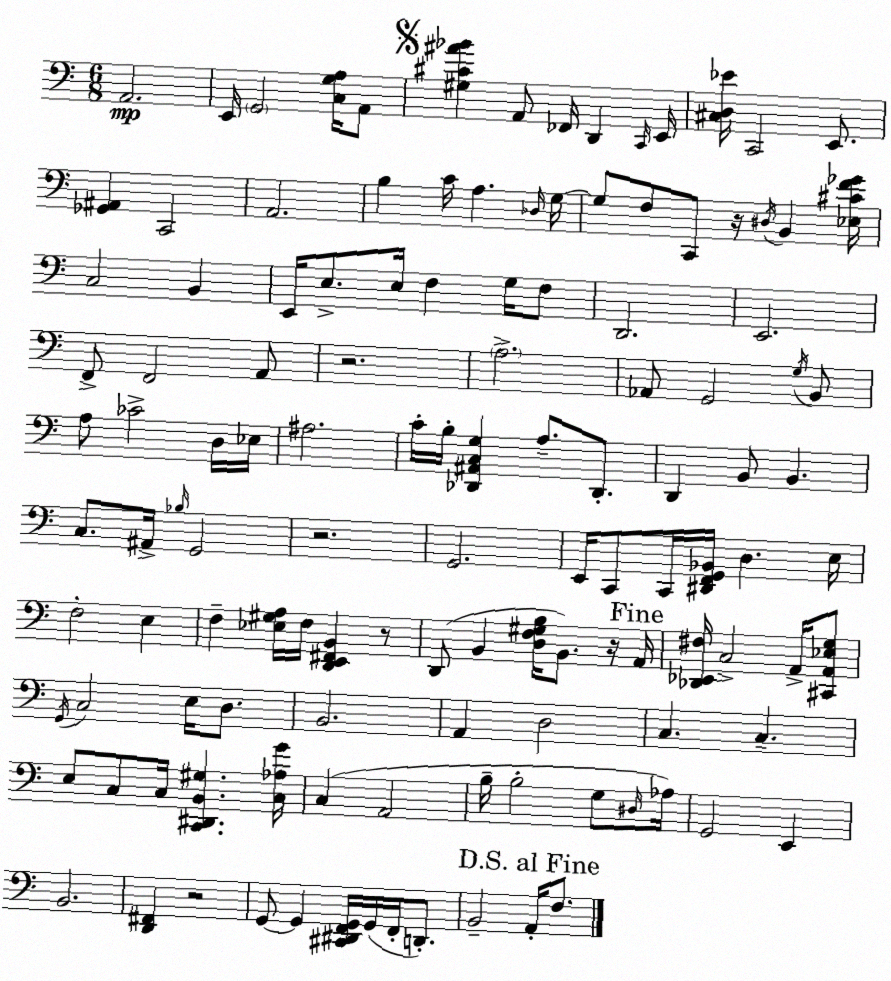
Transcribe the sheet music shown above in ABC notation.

X:1
T:
M:6/8
L:1/8
K:Am clef=bass
!mp!A,,6 | E,,/2 G,,4 [C,G,A,]/2 A,, !segno!| [^G,^C^A_B]2 =A,, _F,,/2 D,,2 {=C,,/2} E,,/2 | [^C,D,_E]/2 =C,,4 =E,,3/2 |
[_G,,^A,,]2 C,,4 | A,,6 | B,2 C/2 A,3 {_D,/2} G,/2- | G, F, C,, z/2 {/^D,/2} B,,2 [_E,^CF_G]/2 |
C,4 B,,2 | E,,/2 !accent!E,3/2 E,/2 F,2 G,/2 F, | D,,6 | E,,6 |
!accent!F,, F,,4 A,, | z6 | !accent!A,6 | _A,, G,,4 {/G,/2} B,, |
A, !accent!_C4 D,/2 _E,/2 | ^A,6 | .C/2 .B,/2 [_D,,^A,,C,G,]2 !tenuto!=A,3/2 ._D,,3/2 | D,,2 B,, B,,3 |
C,3/2 !accent!^A,,/2 {_B,/2} G,,4 | z6 | G,,6 | E,,/2 C,, C,,/2 [^D,,F,,G,,_B,,]/2 =D,3 E,/2 |
.F,4 E,2 | !tenuto!F,2 [_E,^G,A,]/2 F,/2 [D,,=E,,^F,,B,,]2 z | (D,, B,,2 [D,F,^G,B,]/2 B,,3/2) z/2 A,,/2 "^Fine"| [_D,,_E,,^F,]/2 !accent!C,4 !accent!A,,/2 [^C,,A,,_E,G,] |
{/G,,/2} C,4 E,/2 D,3/2 | B,,6 | A,,2 D,4 | C,3 !tenuto!C,3 |
E, C, C,/2 [C,,^D,,B,,^G,]3 [C,_A,=G]/2 | (C,2 A,,4 | !tenuto!B,/2 .B,4 G, {^D,/2} _A,/2) | G,,4 E,,2 |
B,,6 | [D,,^F,,]2 z4 | G,,- G,,2 [^C,,^D,,F,,G,,]/2 (G,,/2 .F,,/2 .=D,,3/2) | !tenuto!B,,4 .A,,/2 F,3/2 "^D.S. al Fine"|]